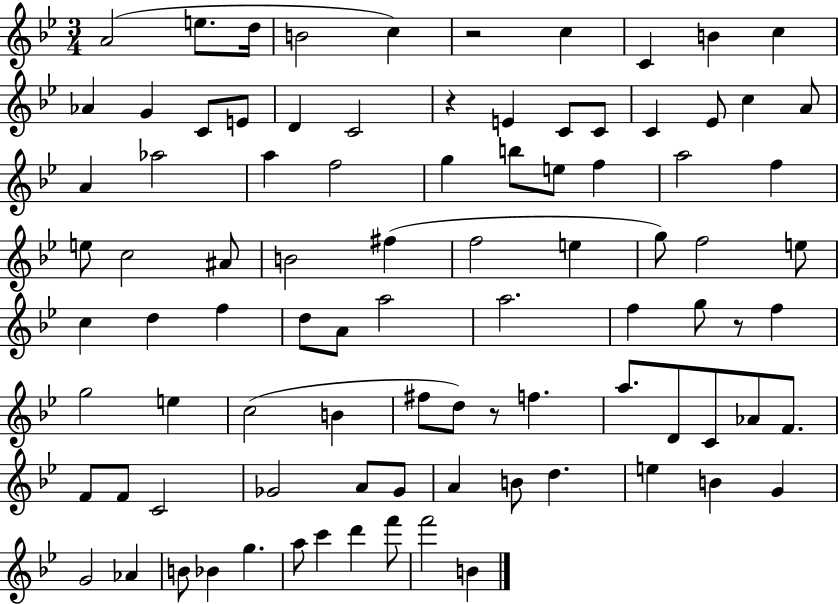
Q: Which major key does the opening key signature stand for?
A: Bb major